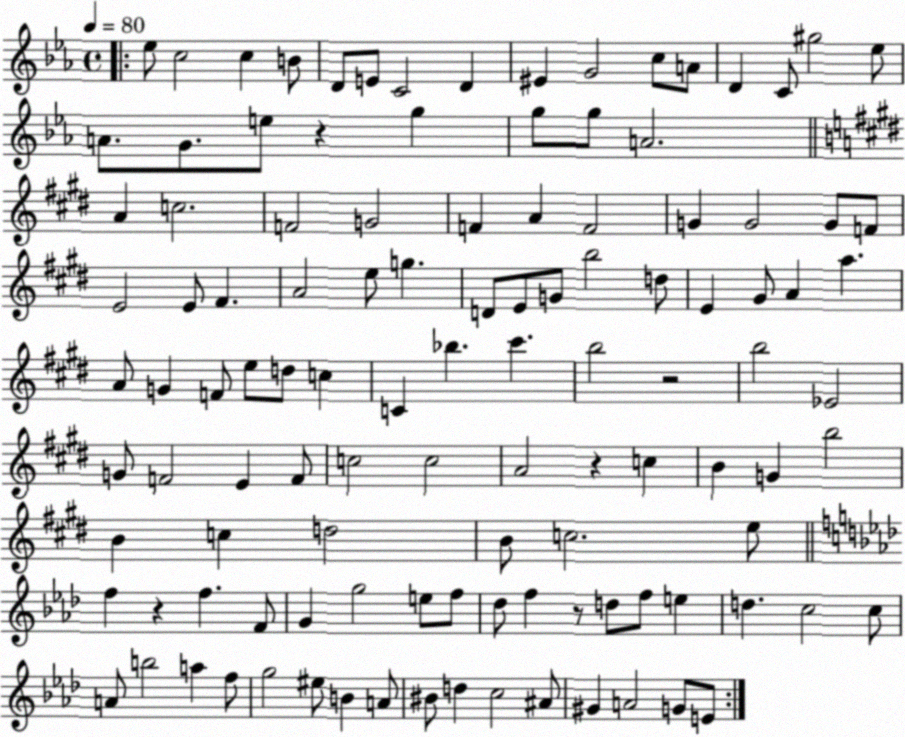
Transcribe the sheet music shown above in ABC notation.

X:1
T:
M:C
L:1/8
Q:1/4=80
K:Eb
|: e c4 c2 =B | D =E C4 D2 | ^E2 G4 c =A | D2 C ^g4 e |
=A3/2 G3/2 =e z2 g2 | g g =A6 ||
K:E
A2 =c6 | =F4 =G4 | =F2 A2 =F4 | =G2 =G4 =G =F |
E4 E F3 | A4 e =g3 | =D E =G b4 =d | E2 G A2 a3 |
A =G2 =F e =d =c2 | =C2 _b3 ^c'3 | b4 z4 | b4 _E4 |
=G =F4 E2 =F | =c4 =c4 | A4 z2 =c2 | B2 =G2 b4 |
B2 =c2 =d4 | B =c6 e ||
K:Ab
f2 z2 f3 F | G2 g4 =e f | d f2 z =d f =e2 | =d3 c4 c |
=A =b4 =a2 f | g4 ^e =B2 =A | ^B =d2 c4 ^A | ^G2 =A4 =G =E :|